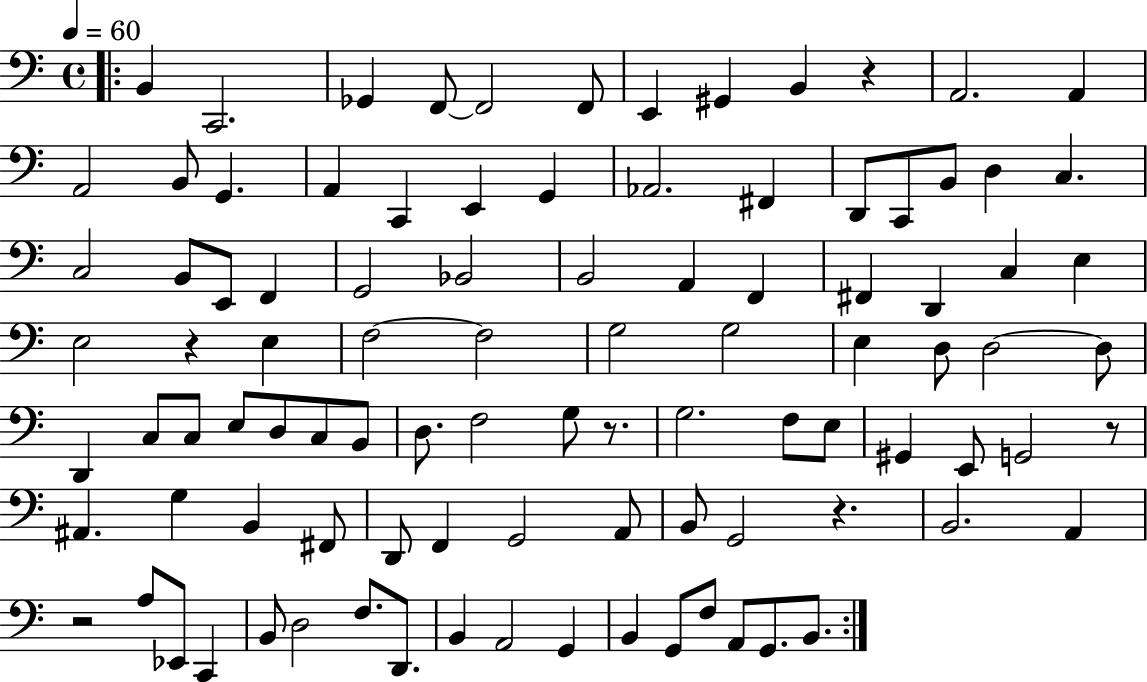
B2/q C2/h. Gb2/q F2/e F2/h F2/e E2/q G#2/q B2/q R/q A2/h. A2/q A2/h B2/e G2/q. A2/q C2/q E2/q G2/q Ab2/h. F#2/q D2/e C2/e B2/e D3/q C3/q. C3/h B2/e E2/e F2/q G2/h Bb2/h B2/h A2/q F2/q F#2/q D2/q C3/q E3/q E3/h R/q E3/q F3/h F3/h G3/h G3/h E3/q D3/e D3/h D3/e D2/q C3/e C3/e E3/e D3/e C3/e B2/e D3/e. F3/h G3/e R/e. G3/h. F3/e E3/e G#2/q E2/e G2/h R/e A#2/q. G3/q B2/q F#2/e D2/e F2/q G2/h A2/e B2/e G2/h R/q. B2/h. A2/q R/h A3/e Eb2/e C2/q B2/e D3/h F3/e. D2/e. B2/q A2/h G2/q B2/q G2/e F3/e A2/e G2/e. B2/e.